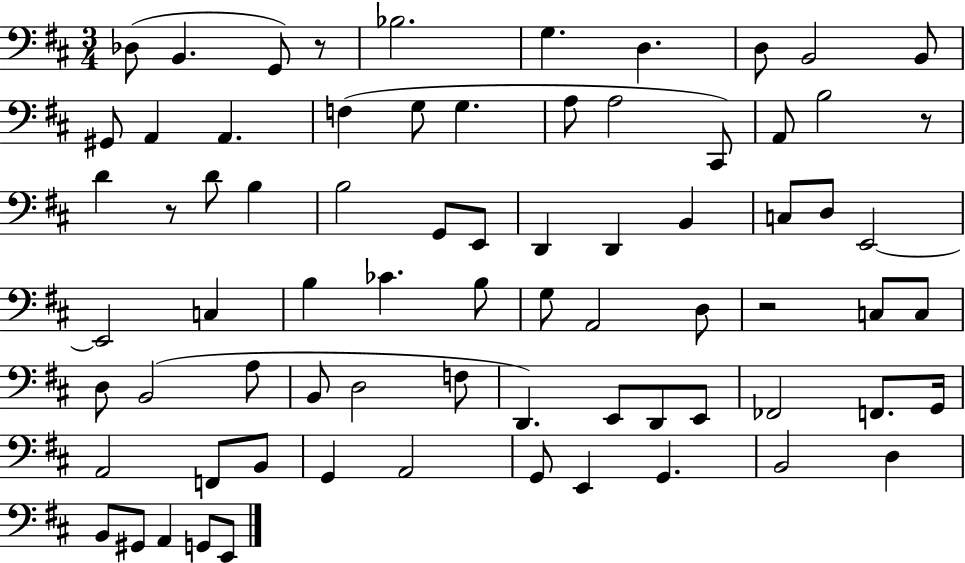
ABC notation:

X:1
T:
M:3/4
L:1/8
K:D clef=bass
(_D, B,,3 G,,) z | _B,6 | G,3 D,3 | D, B,,4 B,, |
^G,, A,,2 A,,3 | (=F,2 G, G,3 | A, A,4 C,,) | A,, B,4 z |
D2 z D B,2 | B,4 G,, E,, | D,,2 D,,2 B,,2 | =C, D, E,,4- |
E,,4 =C,2 | B,2 _C3 B, | G, A,,4 D, | z4 =C, =C, |
D, (B,,4 A, | B,, D,4 =F, | D,,3) E,, D,, E,, | _F,,4 =F,,3/2 G,,/2 |
A,,4 =F,, B,, | G,,2 A,,4 | G,, E,,2 G,,3 | B,,4 D,2 |
B,, ^G,, A,,2 =G,, E,, |]